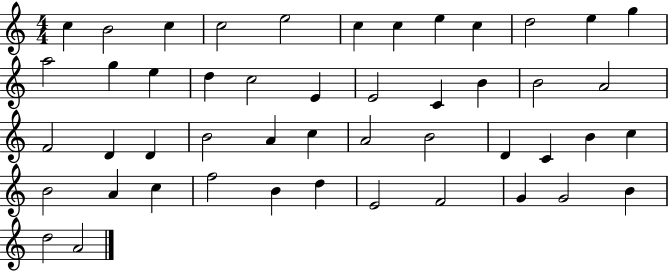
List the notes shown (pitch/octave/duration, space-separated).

C5/q B4/h C5/q C5/h E5/h C5/q C5/q E5/q C5/q D5/h E5/q G5/q A5/h G5/q E5/q D5/q C5/h E4/q E4/h C4/q B4/q B4/h A4/h F4/h D4/q D4/q B4/h A4/q C5/q A4/h B4/h D4/q C4/q B4/q C5/q B4/h A4/q C5/q F5/h B4/q D5/q E4/h F4/h G4/q G4/h B4/q D5/h A4/h